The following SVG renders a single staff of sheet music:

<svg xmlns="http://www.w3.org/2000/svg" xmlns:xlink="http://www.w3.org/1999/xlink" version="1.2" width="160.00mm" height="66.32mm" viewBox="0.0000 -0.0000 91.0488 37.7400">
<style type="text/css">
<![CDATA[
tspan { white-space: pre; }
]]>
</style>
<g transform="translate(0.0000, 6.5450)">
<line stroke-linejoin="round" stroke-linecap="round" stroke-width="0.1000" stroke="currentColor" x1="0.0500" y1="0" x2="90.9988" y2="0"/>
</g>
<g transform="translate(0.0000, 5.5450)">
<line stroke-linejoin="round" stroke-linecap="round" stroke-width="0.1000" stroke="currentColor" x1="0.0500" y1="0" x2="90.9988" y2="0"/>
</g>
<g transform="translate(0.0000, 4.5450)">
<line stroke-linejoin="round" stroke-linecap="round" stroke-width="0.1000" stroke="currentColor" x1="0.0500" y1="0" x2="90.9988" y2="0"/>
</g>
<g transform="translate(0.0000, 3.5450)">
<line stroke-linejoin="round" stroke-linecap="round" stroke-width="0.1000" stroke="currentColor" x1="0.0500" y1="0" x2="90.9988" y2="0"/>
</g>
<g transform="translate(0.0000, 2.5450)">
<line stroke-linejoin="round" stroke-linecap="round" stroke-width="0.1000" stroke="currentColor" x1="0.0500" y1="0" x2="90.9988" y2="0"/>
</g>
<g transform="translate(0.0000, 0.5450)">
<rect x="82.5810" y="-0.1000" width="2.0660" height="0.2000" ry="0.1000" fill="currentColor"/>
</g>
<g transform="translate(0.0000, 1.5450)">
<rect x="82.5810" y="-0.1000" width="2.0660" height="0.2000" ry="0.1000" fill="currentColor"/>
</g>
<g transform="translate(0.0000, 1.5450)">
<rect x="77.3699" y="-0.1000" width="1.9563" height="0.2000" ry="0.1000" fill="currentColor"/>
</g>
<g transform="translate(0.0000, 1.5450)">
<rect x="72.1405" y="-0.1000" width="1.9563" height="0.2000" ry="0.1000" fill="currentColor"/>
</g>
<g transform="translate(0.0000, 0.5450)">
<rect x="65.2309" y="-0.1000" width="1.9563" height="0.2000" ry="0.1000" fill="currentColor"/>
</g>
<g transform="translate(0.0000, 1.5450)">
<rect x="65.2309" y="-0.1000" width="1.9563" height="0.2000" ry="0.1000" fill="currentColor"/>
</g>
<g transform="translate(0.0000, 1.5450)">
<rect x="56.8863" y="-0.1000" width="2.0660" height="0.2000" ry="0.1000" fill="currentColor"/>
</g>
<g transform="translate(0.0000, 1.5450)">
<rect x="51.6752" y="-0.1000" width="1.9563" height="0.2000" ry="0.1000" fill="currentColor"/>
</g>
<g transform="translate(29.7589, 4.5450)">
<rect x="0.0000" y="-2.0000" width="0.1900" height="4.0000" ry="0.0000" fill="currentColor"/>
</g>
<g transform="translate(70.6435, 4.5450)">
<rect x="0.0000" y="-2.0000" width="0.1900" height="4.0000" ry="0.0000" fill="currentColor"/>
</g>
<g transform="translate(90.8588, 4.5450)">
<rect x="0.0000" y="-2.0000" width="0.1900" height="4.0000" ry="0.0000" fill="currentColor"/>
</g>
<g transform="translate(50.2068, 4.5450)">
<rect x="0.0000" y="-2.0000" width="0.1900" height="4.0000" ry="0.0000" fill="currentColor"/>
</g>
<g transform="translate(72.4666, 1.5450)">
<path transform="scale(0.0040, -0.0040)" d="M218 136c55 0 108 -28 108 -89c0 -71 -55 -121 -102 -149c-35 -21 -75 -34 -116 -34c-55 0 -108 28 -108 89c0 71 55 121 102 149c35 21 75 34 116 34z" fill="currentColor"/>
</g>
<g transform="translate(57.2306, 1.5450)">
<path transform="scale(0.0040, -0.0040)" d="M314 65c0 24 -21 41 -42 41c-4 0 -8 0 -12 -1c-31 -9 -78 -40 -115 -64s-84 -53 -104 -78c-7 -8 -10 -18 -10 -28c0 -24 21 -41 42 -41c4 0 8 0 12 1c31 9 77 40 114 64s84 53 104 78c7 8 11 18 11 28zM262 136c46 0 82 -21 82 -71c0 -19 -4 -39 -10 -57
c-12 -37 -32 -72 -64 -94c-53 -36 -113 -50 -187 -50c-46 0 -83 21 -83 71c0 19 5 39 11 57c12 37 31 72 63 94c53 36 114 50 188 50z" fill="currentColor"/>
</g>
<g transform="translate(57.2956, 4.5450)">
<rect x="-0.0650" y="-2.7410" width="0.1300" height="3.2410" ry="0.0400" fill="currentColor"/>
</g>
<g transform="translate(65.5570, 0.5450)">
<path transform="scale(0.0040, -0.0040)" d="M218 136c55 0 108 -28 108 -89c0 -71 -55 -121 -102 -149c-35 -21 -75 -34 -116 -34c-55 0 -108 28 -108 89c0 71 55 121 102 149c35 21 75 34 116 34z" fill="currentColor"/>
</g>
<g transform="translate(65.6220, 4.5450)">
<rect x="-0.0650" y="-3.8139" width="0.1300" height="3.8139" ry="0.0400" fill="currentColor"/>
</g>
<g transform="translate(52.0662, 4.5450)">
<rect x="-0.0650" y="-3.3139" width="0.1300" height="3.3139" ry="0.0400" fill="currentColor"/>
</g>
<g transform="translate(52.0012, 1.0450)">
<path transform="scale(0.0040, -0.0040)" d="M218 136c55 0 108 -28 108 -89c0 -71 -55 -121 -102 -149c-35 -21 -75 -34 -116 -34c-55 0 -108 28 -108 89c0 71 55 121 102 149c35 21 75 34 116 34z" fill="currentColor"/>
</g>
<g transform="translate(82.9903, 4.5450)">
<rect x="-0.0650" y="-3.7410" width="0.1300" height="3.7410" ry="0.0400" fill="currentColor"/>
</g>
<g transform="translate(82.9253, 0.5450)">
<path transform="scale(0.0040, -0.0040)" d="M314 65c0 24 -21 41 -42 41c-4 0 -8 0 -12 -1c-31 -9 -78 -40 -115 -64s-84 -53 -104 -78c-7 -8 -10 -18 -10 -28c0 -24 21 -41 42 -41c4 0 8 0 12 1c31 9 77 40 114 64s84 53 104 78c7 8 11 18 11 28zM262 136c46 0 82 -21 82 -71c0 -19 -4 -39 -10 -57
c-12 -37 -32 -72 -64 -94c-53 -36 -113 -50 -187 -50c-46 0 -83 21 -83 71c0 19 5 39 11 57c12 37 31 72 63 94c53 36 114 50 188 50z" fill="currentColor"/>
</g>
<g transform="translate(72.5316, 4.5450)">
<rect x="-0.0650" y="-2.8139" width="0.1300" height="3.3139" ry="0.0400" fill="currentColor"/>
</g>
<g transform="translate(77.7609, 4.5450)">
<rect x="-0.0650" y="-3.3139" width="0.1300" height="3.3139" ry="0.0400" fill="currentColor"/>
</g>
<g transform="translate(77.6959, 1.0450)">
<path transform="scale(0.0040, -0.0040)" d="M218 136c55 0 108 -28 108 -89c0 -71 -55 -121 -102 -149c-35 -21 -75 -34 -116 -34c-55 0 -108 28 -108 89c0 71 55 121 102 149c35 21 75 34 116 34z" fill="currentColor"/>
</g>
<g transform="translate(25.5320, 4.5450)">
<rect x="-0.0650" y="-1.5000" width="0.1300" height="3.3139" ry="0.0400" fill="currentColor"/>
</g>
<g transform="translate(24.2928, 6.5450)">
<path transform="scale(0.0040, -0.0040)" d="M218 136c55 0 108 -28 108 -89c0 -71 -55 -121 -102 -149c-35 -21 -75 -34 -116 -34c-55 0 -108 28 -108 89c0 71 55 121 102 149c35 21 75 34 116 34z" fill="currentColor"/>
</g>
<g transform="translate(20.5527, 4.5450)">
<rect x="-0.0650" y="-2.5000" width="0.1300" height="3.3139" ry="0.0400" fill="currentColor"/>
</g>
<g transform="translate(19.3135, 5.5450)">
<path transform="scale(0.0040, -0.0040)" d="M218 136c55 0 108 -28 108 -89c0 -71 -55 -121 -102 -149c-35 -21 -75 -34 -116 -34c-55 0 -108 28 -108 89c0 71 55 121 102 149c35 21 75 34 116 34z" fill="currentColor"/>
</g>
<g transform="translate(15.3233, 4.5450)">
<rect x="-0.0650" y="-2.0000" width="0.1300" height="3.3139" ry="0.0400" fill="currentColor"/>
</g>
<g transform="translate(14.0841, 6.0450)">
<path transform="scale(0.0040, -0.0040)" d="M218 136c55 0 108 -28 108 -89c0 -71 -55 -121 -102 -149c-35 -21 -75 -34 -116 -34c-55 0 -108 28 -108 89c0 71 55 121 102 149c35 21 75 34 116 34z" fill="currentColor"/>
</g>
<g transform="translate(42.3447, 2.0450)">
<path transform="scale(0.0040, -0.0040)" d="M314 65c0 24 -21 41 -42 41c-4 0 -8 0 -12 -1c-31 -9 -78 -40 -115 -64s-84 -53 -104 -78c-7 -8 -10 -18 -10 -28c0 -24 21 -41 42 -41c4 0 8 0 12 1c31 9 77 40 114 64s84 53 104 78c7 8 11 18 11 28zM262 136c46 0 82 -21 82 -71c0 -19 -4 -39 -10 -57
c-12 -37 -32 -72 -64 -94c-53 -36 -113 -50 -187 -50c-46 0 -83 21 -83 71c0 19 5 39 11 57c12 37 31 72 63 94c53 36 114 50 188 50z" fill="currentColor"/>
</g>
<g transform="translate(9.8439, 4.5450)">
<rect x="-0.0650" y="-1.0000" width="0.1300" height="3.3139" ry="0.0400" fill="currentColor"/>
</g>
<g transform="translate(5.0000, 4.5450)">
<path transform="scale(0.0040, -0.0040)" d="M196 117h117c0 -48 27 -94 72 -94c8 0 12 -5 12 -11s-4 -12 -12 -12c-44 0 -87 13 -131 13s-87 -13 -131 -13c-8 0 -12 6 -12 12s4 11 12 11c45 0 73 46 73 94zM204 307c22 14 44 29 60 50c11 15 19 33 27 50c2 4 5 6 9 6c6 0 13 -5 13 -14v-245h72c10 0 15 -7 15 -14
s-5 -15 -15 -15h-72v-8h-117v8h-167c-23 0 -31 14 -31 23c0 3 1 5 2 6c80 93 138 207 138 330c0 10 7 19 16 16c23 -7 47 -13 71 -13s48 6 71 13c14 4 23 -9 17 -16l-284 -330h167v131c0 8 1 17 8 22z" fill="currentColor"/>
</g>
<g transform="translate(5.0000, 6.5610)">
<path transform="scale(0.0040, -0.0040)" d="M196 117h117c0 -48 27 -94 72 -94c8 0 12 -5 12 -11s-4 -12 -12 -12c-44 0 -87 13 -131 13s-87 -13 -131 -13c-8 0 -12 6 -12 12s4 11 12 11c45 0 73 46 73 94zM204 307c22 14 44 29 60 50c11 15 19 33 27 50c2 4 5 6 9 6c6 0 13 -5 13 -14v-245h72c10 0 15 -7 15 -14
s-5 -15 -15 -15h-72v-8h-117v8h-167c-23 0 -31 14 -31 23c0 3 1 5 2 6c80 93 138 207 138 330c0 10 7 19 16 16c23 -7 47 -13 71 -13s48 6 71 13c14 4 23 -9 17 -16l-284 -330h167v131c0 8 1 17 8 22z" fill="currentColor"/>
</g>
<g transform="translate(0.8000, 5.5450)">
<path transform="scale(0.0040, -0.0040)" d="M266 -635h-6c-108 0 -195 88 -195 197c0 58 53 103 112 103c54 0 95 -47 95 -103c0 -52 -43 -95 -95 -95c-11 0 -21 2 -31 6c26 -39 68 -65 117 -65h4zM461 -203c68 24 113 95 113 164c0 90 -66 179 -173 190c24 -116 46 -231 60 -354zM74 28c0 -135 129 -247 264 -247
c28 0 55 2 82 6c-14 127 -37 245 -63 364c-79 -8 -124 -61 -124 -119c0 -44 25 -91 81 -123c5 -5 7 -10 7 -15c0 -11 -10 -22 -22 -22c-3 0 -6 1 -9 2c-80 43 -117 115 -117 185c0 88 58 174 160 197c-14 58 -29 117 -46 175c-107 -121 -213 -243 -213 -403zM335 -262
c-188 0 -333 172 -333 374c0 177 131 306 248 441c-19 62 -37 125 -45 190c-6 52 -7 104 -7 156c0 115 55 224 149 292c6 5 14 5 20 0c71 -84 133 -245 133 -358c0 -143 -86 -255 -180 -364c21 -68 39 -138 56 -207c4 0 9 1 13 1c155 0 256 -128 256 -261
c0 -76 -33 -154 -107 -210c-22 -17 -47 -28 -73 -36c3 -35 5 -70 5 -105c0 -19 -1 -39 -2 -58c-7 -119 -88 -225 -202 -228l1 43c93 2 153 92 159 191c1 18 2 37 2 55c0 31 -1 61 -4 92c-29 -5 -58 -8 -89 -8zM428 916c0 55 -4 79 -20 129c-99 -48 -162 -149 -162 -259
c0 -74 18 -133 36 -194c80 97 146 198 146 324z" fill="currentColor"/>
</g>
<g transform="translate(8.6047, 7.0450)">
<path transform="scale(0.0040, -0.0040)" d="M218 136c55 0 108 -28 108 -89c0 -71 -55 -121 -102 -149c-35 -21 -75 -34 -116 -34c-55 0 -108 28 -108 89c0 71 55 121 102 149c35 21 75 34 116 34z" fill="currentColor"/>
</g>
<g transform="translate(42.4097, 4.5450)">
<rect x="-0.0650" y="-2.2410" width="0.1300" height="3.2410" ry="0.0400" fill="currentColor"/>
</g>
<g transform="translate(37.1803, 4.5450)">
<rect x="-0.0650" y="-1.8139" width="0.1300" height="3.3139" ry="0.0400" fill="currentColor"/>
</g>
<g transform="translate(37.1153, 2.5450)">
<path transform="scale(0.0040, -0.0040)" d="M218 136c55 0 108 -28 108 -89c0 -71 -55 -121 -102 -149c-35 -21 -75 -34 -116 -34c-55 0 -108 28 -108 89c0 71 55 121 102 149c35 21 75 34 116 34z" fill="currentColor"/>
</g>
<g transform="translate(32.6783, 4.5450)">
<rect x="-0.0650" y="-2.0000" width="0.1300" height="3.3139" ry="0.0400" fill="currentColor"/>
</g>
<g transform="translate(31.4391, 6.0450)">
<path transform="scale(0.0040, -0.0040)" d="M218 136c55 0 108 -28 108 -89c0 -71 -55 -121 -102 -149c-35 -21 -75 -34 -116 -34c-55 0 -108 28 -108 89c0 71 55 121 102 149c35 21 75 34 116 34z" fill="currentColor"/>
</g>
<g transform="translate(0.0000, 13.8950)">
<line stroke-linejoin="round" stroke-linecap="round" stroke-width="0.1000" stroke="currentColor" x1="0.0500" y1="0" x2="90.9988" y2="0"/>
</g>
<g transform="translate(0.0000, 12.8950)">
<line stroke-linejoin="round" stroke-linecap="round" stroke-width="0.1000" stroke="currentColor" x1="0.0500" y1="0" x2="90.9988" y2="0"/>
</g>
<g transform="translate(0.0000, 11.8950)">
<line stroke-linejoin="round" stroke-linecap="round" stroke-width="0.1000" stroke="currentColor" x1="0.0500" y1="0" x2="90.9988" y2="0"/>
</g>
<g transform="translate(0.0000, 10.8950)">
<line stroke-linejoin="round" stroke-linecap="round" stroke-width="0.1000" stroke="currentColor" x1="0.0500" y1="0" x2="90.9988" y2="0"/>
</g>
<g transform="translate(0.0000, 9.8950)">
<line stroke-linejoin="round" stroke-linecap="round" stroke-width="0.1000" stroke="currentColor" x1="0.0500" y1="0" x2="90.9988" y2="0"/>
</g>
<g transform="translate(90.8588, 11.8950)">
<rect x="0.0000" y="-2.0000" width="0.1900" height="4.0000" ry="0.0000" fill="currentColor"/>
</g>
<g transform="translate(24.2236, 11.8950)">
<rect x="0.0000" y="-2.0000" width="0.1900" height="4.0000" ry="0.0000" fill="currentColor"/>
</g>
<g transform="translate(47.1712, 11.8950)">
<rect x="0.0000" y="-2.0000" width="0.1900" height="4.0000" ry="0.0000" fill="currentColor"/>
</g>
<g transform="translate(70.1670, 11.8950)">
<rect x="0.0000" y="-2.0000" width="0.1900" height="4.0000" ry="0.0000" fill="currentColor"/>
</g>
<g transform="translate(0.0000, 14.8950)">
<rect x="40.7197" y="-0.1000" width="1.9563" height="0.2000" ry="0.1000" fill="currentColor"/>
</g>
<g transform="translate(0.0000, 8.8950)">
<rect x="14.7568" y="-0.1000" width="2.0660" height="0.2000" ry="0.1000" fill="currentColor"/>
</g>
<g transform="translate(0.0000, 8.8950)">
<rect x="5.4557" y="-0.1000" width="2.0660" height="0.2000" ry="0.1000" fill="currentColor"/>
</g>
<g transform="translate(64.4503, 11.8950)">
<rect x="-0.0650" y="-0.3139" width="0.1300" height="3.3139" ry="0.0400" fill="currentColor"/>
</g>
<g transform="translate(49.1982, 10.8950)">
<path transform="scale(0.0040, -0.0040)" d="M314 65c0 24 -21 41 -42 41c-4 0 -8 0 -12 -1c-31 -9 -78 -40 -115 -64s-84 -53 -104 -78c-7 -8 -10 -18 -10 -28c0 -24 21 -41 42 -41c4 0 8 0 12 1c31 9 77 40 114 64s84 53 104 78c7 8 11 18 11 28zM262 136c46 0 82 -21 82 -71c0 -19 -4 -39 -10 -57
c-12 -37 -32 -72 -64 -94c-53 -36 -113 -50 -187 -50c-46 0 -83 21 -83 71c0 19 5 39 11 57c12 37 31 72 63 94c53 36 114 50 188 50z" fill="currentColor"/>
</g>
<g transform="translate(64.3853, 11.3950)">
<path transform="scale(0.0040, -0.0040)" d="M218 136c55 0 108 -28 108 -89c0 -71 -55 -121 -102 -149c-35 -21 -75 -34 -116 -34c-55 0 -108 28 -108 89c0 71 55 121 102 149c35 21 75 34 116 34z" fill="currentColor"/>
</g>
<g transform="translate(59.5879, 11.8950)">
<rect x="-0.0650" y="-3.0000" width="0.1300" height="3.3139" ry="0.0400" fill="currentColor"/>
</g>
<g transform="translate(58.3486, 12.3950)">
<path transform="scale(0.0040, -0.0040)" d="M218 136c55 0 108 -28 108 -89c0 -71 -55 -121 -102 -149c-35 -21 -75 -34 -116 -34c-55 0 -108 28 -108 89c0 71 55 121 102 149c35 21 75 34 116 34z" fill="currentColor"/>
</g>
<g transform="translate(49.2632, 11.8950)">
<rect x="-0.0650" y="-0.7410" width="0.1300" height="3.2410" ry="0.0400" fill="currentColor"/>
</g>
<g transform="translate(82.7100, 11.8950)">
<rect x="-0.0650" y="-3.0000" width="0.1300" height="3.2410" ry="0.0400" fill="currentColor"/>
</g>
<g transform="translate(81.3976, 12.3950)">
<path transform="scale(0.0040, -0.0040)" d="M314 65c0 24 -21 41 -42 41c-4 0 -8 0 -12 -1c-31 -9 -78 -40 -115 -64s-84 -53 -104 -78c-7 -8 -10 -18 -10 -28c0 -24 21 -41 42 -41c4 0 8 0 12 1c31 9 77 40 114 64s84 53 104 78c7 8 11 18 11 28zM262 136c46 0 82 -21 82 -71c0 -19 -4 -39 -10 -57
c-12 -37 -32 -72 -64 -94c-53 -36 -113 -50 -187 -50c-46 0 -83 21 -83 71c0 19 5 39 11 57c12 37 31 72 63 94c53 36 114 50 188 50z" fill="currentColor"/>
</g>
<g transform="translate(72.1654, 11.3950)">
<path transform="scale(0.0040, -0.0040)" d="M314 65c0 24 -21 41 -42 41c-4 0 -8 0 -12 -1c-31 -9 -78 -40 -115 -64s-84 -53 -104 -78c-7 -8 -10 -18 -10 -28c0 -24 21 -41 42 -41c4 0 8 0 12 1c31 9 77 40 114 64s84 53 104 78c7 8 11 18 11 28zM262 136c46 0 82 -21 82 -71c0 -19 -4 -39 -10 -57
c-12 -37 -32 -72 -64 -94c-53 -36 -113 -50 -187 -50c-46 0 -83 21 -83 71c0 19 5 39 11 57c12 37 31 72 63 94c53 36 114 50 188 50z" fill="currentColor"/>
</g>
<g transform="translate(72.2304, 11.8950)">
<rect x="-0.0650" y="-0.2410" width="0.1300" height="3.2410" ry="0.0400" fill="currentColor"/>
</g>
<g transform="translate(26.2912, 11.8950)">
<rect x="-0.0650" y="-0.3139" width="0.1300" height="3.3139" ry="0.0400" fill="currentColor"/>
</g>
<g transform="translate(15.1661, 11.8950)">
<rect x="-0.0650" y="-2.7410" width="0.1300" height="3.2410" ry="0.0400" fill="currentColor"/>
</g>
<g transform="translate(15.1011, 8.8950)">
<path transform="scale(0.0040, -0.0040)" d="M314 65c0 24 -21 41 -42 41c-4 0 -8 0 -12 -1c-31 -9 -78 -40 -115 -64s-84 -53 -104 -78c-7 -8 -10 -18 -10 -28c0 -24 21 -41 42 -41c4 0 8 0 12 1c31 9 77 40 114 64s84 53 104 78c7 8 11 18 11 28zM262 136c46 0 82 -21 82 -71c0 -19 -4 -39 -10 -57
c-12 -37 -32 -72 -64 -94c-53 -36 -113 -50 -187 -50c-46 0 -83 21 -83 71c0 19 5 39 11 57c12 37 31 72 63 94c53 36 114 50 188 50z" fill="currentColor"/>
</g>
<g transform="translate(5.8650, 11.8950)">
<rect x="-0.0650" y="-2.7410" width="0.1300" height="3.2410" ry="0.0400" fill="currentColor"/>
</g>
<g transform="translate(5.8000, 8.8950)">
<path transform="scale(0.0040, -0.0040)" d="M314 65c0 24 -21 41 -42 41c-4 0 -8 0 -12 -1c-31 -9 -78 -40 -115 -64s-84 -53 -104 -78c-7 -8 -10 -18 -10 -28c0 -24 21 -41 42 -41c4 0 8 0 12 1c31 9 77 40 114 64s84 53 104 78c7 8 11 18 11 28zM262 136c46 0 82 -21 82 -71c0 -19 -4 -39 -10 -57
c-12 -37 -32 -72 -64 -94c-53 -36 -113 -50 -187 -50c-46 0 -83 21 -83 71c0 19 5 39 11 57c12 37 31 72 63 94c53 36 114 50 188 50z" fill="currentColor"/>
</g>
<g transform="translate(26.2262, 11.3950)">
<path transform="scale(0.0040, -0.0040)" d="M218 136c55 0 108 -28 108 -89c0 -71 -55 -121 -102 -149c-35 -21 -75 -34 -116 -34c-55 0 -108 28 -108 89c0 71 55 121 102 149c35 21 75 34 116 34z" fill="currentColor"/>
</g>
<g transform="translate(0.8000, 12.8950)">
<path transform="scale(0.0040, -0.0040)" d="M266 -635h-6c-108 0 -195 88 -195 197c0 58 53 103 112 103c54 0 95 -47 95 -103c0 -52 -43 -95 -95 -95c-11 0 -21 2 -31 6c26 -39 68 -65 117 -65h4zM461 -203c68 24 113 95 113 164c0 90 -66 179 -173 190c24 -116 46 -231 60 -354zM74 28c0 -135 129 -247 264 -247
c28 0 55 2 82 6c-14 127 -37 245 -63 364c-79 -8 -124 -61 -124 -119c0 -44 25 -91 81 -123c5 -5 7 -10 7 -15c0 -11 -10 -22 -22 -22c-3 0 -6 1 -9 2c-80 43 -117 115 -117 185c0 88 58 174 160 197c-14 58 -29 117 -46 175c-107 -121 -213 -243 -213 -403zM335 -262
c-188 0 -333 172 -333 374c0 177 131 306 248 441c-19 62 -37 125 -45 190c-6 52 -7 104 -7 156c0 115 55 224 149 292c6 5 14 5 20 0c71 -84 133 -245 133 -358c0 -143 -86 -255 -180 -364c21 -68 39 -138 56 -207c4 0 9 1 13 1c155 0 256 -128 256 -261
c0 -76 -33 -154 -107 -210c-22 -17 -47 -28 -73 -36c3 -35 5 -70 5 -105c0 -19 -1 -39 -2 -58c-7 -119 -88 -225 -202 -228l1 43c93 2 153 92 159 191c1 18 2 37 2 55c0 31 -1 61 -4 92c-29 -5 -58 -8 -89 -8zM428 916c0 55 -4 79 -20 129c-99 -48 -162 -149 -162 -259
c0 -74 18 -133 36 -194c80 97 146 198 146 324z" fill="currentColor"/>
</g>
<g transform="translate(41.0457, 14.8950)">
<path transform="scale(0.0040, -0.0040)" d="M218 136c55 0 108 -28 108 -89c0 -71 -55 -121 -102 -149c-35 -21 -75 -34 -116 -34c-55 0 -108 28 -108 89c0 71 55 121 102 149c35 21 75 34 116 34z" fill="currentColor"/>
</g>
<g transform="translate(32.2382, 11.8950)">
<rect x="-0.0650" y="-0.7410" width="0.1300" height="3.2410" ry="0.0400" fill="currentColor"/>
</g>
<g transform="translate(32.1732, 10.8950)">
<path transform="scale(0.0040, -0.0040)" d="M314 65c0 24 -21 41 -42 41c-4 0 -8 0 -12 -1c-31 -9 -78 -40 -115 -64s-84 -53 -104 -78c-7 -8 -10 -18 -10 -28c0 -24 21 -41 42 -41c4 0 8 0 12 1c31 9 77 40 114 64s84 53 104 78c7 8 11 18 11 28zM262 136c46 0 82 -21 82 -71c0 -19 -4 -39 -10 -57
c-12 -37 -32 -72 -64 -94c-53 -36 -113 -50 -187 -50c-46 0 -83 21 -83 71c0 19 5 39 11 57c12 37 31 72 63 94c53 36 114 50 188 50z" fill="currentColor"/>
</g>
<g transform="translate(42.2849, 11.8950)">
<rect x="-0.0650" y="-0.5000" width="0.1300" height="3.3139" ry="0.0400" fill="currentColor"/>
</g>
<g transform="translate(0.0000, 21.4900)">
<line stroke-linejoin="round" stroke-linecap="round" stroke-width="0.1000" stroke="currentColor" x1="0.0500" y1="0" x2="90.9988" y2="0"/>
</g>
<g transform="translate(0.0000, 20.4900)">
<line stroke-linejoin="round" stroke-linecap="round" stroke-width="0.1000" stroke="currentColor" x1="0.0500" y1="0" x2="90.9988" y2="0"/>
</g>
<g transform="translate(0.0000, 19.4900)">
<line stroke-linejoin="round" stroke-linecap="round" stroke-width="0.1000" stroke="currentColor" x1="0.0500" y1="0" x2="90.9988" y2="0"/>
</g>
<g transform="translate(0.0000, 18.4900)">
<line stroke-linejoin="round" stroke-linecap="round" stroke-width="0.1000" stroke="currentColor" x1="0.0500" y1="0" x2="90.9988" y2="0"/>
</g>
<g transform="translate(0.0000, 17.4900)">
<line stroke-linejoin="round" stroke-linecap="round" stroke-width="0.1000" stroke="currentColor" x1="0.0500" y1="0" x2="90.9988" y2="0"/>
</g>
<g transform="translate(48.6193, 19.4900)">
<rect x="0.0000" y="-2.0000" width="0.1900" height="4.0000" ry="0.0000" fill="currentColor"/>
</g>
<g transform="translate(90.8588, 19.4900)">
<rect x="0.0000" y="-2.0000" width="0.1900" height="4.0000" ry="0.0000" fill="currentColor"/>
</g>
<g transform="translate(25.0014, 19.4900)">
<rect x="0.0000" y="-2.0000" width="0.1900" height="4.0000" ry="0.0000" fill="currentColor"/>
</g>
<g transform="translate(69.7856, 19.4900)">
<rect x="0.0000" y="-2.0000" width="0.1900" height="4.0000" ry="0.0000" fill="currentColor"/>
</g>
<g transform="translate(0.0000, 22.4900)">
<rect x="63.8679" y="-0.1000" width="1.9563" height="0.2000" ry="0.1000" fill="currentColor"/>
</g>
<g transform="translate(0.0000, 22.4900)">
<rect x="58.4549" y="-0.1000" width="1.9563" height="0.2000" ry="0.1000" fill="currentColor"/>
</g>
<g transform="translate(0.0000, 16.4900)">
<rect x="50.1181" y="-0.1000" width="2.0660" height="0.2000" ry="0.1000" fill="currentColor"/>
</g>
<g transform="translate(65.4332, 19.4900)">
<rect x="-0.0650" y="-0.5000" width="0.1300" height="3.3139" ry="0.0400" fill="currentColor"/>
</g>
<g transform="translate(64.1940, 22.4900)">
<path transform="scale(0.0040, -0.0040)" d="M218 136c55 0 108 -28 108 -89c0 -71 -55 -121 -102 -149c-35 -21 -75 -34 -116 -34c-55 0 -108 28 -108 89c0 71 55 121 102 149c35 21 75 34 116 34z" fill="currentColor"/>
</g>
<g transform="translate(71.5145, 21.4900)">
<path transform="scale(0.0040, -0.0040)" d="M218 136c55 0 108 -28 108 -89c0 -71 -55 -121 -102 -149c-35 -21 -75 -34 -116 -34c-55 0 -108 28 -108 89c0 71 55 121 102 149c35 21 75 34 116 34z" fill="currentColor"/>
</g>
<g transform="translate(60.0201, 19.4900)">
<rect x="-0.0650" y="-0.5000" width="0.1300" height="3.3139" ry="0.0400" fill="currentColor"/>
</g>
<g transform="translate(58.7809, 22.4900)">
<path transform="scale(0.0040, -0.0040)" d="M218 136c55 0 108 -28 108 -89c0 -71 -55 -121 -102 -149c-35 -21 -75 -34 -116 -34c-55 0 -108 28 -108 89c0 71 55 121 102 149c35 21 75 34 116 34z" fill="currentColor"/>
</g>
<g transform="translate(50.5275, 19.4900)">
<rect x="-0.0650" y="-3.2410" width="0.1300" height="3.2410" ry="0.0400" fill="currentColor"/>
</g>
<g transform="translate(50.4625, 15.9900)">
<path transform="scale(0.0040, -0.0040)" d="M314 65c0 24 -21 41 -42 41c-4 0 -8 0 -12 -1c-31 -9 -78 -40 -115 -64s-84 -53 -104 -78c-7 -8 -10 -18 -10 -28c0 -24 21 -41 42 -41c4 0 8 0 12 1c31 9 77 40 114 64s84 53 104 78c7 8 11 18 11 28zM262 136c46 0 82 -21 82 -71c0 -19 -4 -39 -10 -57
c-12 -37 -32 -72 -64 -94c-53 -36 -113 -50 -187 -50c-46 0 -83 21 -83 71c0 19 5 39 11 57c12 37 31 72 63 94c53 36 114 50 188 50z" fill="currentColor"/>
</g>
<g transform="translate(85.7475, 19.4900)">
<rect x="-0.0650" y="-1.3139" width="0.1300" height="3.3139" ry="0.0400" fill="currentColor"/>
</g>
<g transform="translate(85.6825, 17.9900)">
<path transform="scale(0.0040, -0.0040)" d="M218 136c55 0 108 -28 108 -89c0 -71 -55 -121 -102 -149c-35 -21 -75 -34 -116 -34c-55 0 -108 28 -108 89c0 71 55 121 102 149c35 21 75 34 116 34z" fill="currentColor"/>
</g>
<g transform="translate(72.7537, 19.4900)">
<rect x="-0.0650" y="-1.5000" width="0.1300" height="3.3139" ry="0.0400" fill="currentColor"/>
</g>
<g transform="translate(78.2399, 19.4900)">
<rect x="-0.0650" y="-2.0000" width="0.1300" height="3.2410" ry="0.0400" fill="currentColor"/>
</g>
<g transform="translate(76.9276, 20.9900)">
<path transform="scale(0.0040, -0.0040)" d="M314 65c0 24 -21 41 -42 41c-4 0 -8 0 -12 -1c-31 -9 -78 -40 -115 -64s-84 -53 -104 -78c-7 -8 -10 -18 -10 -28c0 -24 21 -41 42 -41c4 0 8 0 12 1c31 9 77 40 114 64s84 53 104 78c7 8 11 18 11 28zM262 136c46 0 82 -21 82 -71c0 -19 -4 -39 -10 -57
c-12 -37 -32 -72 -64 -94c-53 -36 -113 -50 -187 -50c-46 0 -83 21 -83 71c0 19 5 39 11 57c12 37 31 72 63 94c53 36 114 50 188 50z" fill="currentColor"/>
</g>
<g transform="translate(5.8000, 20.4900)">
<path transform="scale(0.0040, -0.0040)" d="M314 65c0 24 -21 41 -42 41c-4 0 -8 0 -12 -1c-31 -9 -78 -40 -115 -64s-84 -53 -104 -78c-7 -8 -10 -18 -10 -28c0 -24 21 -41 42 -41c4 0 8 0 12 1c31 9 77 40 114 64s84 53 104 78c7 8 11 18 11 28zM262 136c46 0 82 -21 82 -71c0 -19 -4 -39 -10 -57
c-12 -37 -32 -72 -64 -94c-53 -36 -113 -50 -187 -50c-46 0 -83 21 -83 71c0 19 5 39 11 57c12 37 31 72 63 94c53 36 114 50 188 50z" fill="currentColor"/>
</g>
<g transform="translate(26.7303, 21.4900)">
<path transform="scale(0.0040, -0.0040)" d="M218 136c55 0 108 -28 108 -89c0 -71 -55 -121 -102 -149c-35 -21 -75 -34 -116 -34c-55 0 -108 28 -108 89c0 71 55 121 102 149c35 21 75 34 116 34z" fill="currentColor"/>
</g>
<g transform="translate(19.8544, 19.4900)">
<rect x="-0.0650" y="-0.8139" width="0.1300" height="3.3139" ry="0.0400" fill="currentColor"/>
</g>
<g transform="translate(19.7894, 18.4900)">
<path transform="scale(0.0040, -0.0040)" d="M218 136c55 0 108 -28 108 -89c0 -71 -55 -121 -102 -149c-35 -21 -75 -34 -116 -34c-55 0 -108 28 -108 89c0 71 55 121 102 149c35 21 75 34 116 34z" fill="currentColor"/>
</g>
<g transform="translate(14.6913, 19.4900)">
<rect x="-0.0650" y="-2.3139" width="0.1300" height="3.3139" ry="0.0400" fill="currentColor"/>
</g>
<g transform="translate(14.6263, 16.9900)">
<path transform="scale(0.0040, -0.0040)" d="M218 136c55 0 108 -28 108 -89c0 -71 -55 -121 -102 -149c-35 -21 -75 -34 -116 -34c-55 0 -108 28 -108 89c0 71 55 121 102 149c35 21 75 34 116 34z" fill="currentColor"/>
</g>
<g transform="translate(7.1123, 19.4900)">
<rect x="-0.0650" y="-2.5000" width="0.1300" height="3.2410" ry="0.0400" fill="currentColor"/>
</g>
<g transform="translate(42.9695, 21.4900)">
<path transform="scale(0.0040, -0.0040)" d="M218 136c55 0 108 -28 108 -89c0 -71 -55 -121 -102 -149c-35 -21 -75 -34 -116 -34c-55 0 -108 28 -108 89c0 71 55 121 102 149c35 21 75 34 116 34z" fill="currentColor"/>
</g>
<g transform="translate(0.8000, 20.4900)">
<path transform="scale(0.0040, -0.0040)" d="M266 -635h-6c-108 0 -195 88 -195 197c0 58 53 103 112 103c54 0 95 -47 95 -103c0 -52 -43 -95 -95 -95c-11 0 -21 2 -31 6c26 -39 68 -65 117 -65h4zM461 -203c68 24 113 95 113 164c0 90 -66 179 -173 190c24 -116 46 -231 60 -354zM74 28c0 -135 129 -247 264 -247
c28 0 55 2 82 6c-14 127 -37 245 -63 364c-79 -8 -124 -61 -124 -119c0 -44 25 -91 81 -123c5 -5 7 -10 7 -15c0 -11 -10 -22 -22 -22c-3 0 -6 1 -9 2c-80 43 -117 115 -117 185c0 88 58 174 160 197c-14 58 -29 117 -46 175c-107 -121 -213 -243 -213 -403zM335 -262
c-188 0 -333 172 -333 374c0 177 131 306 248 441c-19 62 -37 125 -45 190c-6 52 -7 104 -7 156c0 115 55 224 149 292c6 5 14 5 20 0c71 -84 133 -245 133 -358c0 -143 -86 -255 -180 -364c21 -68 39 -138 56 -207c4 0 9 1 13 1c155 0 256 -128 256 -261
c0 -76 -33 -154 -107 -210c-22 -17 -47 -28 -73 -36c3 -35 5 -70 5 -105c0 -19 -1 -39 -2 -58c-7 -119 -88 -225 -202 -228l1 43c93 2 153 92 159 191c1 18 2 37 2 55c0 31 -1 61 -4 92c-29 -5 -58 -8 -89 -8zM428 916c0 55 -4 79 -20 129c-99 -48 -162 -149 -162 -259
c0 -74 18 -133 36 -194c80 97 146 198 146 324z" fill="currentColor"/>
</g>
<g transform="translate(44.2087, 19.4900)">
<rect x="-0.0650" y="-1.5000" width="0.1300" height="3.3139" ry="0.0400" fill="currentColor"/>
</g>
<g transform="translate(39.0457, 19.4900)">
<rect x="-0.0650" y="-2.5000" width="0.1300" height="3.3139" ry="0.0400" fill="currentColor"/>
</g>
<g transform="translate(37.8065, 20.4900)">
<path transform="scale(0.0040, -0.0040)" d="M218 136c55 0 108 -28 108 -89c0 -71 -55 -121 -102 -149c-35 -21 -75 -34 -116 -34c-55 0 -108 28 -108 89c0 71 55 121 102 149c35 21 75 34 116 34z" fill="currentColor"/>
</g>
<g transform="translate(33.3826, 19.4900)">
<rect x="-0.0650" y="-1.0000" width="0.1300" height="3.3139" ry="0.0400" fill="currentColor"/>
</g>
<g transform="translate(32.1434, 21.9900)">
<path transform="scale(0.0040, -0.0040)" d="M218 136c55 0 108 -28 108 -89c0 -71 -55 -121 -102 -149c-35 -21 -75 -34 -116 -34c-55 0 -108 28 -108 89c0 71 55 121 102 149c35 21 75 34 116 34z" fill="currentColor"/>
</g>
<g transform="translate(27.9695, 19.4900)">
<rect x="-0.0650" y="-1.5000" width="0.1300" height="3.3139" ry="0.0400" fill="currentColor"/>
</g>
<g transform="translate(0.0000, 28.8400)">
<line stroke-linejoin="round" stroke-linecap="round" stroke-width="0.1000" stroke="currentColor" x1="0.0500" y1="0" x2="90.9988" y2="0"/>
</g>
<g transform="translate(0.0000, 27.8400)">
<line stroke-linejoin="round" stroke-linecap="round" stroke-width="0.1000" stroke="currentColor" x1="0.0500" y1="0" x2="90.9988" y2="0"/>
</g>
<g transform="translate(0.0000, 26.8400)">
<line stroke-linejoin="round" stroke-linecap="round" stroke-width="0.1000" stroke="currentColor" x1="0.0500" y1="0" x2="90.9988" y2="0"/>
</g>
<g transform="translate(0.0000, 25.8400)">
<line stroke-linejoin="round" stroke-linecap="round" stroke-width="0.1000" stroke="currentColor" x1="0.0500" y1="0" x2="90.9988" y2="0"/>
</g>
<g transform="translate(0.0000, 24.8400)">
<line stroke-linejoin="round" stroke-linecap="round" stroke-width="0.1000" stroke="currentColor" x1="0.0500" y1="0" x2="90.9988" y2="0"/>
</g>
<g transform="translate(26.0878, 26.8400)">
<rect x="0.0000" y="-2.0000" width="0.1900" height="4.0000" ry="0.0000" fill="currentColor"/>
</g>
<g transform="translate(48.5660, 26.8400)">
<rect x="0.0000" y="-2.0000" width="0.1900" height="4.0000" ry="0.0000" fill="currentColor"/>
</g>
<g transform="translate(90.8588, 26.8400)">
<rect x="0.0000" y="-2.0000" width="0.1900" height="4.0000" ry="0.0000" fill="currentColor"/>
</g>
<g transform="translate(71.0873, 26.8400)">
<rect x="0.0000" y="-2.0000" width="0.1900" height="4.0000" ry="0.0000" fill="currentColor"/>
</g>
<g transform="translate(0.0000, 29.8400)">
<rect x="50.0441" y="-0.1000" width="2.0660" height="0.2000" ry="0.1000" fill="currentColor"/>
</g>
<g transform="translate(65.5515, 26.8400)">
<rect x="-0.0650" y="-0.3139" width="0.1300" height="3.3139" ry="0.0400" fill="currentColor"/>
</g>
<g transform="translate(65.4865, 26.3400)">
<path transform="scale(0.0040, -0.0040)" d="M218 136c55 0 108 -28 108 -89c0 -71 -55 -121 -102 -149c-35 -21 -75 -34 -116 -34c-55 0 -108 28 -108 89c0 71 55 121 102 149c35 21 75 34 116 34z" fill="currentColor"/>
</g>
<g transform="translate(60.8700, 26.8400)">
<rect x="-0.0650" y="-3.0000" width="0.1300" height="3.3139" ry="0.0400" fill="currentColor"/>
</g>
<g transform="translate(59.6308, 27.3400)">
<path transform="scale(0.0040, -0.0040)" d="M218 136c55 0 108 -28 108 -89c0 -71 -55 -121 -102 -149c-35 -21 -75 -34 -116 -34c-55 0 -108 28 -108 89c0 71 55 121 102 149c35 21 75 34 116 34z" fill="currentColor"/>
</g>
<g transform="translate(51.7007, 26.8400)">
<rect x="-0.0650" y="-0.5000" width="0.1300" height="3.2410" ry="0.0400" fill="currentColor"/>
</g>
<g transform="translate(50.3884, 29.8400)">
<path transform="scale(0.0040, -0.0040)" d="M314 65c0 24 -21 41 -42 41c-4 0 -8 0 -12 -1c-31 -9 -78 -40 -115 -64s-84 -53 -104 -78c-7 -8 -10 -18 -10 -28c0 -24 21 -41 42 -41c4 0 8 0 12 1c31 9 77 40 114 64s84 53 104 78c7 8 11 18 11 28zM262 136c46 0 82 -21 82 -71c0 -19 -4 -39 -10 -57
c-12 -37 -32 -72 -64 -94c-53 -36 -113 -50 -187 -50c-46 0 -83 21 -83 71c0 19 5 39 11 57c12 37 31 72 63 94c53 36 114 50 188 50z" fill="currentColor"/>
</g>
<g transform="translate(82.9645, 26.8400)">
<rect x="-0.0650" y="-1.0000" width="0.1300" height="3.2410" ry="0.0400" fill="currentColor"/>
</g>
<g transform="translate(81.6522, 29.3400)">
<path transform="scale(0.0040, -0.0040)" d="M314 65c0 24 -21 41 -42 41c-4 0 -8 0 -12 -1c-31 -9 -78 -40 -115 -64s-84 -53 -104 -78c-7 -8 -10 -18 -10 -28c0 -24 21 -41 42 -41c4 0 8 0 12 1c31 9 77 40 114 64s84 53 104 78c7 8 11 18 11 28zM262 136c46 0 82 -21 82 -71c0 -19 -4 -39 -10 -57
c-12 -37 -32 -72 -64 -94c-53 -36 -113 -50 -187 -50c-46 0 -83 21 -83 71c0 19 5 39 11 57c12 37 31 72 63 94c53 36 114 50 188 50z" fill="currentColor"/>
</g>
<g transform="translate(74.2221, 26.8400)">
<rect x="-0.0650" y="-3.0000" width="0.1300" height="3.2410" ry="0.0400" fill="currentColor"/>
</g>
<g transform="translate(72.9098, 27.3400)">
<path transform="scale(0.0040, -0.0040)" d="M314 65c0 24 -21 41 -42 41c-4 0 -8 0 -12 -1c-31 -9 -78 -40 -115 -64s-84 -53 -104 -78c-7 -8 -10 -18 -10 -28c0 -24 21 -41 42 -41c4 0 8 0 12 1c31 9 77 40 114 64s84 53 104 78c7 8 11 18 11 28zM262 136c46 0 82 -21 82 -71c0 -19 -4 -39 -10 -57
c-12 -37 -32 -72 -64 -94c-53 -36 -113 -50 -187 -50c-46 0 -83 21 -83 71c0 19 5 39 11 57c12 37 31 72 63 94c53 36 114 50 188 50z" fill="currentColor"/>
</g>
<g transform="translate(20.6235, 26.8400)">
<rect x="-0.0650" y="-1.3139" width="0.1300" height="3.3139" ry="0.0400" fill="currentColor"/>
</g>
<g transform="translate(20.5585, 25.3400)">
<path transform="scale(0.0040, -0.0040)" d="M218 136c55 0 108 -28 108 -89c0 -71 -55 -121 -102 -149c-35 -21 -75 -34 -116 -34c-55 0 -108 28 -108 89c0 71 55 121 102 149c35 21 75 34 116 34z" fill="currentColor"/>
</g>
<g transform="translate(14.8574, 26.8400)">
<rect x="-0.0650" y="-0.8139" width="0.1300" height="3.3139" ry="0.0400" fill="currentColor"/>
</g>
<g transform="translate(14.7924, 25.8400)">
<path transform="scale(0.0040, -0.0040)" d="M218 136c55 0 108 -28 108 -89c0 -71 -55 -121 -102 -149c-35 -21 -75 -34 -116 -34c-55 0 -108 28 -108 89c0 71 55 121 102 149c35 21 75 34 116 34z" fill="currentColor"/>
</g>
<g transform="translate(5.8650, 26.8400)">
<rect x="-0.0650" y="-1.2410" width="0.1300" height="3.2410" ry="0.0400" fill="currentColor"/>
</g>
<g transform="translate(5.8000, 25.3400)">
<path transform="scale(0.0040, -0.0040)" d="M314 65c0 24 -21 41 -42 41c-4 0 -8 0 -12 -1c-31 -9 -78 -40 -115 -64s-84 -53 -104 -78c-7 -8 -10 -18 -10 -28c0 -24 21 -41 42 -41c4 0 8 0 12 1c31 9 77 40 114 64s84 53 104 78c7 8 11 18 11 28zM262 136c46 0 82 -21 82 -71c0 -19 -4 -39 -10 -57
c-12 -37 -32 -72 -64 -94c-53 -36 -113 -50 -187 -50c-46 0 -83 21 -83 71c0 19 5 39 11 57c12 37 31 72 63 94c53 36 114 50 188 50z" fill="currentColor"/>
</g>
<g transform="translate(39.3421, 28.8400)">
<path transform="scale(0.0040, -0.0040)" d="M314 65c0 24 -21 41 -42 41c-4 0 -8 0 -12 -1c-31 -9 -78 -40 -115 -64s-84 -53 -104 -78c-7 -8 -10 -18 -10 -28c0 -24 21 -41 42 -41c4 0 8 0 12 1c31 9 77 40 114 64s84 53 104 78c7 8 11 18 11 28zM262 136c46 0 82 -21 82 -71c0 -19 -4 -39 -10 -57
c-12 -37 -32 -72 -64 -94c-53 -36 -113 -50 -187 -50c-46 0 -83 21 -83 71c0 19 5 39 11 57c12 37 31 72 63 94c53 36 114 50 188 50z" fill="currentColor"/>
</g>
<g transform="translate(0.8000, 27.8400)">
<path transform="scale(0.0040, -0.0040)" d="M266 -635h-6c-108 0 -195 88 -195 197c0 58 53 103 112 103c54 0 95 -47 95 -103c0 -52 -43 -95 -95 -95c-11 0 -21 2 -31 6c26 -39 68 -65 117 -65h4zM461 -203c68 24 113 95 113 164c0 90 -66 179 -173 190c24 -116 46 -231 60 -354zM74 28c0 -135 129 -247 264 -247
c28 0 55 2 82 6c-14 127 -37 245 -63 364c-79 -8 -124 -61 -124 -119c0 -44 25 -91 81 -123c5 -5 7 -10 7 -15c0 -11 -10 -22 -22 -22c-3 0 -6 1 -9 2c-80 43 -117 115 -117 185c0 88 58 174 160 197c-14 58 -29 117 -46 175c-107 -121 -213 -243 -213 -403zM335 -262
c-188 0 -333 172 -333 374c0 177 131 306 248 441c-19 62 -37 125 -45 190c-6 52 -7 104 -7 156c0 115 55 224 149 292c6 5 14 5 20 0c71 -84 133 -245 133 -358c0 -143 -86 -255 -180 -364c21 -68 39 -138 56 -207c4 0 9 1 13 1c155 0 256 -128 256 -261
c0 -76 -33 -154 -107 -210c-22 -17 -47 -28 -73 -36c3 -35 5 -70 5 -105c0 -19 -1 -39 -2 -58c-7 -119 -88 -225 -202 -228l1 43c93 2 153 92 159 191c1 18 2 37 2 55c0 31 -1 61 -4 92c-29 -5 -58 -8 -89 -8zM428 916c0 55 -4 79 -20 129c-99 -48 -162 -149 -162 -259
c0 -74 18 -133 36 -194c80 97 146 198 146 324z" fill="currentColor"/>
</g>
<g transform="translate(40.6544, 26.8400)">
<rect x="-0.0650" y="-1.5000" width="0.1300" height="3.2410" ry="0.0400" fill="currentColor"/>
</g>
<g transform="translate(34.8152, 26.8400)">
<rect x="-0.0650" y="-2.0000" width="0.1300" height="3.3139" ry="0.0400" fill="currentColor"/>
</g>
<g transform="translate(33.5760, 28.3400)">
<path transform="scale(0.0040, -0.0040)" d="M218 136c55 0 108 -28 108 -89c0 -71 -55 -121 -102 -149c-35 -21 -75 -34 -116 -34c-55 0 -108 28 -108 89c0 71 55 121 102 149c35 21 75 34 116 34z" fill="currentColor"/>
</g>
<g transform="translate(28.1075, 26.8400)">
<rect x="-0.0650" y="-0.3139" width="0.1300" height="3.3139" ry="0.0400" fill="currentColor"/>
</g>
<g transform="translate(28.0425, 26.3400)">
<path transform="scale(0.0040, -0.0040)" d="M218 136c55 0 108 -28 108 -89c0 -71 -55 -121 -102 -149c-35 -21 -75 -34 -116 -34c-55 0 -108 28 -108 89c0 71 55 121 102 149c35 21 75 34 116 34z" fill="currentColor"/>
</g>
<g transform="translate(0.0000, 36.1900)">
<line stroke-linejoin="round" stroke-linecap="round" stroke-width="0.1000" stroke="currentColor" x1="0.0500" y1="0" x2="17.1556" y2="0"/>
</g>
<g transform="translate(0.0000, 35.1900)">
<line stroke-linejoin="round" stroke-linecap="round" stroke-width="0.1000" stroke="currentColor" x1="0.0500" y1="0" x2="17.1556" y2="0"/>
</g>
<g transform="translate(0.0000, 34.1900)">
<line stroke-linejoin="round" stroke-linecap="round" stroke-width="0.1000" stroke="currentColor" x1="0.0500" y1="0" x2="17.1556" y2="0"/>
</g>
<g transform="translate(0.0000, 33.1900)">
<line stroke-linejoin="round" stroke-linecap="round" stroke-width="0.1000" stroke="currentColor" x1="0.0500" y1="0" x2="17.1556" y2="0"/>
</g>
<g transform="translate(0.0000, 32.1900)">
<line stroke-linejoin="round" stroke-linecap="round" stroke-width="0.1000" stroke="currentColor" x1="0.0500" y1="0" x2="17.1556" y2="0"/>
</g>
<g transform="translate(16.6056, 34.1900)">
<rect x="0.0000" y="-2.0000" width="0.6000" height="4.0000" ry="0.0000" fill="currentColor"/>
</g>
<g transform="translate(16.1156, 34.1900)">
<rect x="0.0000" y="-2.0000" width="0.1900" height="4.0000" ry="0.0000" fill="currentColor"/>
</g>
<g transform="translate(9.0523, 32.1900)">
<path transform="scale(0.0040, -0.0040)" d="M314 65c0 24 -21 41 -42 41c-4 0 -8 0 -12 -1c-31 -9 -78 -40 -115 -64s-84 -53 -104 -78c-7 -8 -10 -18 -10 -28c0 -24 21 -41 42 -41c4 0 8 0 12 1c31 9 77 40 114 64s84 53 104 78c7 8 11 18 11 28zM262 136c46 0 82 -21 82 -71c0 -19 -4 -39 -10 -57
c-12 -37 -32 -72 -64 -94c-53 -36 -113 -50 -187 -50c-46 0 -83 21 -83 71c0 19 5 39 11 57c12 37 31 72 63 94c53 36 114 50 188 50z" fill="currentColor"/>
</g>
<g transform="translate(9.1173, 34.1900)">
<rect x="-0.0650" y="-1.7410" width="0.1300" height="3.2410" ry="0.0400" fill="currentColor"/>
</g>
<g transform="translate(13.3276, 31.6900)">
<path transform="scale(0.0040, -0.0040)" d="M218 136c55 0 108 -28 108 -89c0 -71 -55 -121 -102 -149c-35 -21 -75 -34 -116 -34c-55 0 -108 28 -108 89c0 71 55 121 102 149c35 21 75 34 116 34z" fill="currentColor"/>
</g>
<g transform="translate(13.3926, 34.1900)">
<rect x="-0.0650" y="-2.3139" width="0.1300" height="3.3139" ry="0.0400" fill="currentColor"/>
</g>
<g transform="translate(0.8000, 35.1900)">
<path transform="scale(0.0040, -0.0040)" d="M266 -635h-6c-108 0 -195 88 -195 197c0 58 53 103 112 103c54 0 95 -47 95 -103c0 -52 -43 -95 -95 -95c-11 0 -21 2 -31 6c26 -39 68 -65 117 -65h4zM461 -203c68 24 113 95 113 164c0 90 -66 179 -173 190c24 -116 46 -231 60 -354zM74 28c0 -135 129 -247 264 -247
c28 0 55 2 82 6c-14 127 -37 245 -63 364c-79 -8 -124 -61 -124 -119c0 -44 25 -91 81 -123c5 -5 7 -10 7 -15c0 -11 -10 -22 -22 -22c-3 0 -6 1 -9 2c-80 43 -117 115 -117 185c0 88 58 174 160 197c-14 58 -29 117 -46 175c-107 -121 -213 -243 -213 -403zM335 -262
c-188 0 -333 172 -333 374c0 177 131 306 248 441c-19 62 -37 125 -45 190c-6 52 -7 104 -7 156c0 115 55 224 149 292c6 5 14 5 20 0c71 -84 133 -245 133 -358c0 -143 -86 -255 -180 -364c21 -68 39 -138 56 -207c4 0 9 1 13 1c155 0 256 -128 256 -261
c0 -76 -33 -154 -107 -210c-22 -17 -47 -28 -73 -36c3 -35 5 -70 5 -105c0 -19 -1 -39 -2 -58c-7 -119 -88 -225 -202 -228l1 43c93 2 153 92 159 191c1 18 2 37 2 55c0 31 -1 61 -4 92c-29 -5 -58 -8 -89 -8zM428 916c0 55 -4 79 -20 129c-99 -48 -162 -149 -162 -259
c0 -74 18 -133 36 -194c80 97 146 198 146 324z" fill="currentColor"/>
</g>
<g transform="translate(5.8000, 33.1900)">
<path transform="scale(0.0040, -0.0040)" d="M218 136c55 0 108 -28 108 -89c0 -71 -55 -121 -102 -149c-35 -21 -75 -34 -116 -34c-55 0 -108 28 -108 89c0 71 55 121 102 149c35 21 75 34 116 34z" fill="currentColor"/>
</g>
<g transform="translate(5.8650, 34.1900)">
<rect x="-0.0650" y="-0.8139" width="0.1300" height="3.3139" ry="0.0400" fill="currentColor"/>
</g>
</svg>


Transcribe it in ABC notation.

X:1
T:
M:4/4
L:1/8
K:C
D2 F2 G2 E2 | F2 f2 g4 | b2 a4 c'2 | a2 b2 c'4 |
a4 a4 | c2 d4 C2 | d4 A2 c2 | c4 A4 |
G4 g2 d2 | E2 D2 G2 E2 | b4 C2 C2 | E2 F4 e2 |
e4 d2 e2 | c2 F2 E4 | C4 A2 c2 | A4 D4 |
d2 f4 g2 |]